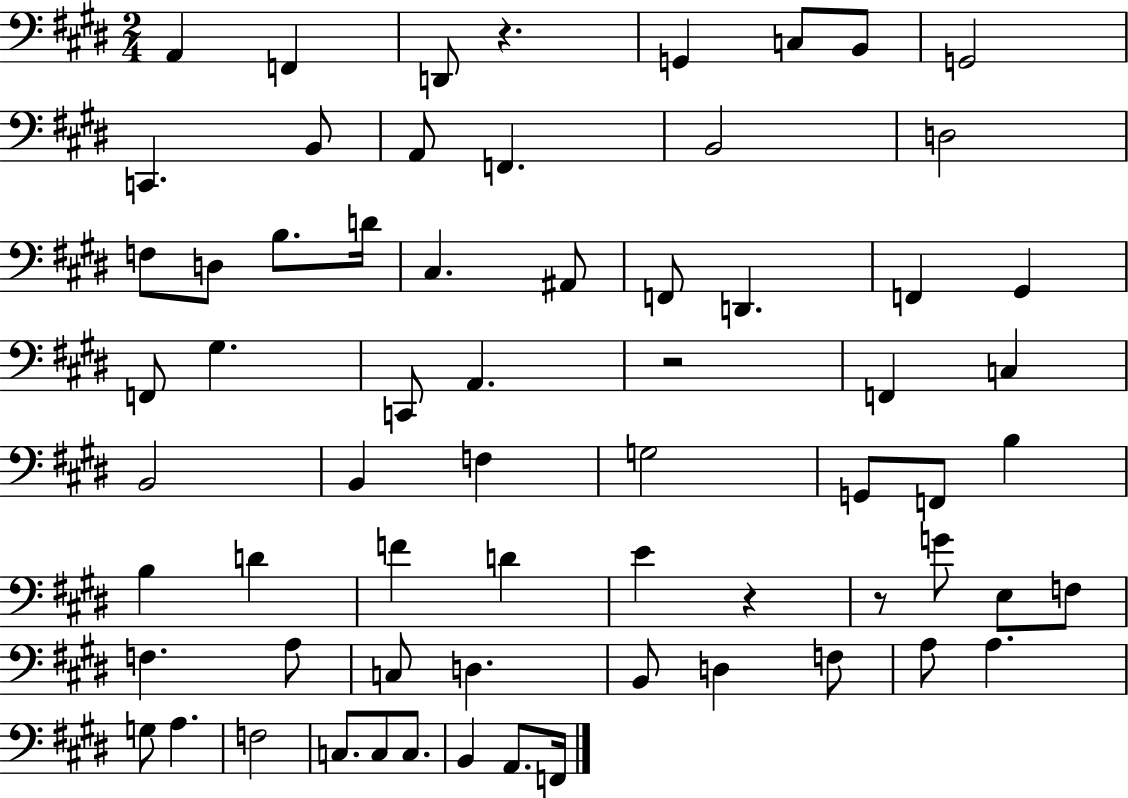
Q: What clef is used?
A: bass